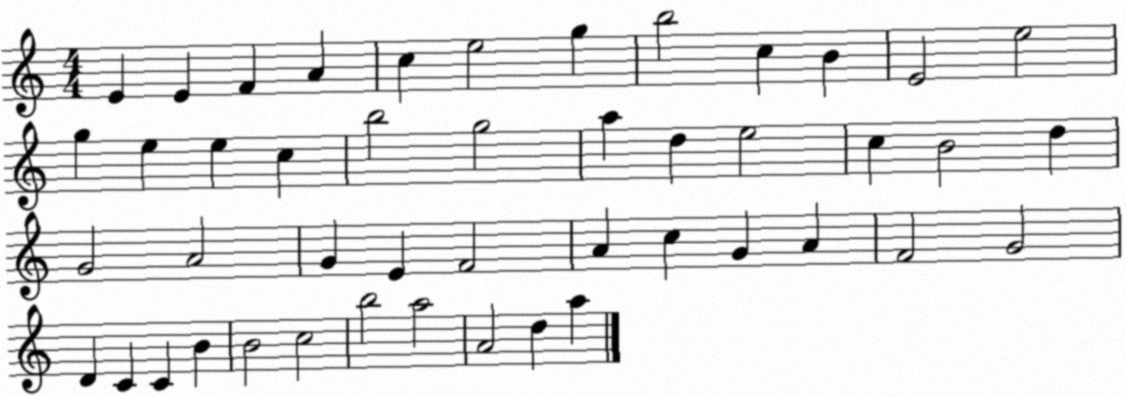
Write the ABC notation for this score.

X:1
T:
M:4/4
L:1/8
K:C
E2 E2 F2 A2 | c2 e4 g2 | b4 c2 B2 | E4 e4 |
g2 e2 e2 c2 | b4 g4 | a2 d2 e4 | c2 B4 d2 |
G4 A4 | G2 E2 F4 | A2 c2 G2 A2 | F4 G4 |
D2 C2 C2 B2 | B4 c4 | b4 a4 | A4 d2 a2 |]